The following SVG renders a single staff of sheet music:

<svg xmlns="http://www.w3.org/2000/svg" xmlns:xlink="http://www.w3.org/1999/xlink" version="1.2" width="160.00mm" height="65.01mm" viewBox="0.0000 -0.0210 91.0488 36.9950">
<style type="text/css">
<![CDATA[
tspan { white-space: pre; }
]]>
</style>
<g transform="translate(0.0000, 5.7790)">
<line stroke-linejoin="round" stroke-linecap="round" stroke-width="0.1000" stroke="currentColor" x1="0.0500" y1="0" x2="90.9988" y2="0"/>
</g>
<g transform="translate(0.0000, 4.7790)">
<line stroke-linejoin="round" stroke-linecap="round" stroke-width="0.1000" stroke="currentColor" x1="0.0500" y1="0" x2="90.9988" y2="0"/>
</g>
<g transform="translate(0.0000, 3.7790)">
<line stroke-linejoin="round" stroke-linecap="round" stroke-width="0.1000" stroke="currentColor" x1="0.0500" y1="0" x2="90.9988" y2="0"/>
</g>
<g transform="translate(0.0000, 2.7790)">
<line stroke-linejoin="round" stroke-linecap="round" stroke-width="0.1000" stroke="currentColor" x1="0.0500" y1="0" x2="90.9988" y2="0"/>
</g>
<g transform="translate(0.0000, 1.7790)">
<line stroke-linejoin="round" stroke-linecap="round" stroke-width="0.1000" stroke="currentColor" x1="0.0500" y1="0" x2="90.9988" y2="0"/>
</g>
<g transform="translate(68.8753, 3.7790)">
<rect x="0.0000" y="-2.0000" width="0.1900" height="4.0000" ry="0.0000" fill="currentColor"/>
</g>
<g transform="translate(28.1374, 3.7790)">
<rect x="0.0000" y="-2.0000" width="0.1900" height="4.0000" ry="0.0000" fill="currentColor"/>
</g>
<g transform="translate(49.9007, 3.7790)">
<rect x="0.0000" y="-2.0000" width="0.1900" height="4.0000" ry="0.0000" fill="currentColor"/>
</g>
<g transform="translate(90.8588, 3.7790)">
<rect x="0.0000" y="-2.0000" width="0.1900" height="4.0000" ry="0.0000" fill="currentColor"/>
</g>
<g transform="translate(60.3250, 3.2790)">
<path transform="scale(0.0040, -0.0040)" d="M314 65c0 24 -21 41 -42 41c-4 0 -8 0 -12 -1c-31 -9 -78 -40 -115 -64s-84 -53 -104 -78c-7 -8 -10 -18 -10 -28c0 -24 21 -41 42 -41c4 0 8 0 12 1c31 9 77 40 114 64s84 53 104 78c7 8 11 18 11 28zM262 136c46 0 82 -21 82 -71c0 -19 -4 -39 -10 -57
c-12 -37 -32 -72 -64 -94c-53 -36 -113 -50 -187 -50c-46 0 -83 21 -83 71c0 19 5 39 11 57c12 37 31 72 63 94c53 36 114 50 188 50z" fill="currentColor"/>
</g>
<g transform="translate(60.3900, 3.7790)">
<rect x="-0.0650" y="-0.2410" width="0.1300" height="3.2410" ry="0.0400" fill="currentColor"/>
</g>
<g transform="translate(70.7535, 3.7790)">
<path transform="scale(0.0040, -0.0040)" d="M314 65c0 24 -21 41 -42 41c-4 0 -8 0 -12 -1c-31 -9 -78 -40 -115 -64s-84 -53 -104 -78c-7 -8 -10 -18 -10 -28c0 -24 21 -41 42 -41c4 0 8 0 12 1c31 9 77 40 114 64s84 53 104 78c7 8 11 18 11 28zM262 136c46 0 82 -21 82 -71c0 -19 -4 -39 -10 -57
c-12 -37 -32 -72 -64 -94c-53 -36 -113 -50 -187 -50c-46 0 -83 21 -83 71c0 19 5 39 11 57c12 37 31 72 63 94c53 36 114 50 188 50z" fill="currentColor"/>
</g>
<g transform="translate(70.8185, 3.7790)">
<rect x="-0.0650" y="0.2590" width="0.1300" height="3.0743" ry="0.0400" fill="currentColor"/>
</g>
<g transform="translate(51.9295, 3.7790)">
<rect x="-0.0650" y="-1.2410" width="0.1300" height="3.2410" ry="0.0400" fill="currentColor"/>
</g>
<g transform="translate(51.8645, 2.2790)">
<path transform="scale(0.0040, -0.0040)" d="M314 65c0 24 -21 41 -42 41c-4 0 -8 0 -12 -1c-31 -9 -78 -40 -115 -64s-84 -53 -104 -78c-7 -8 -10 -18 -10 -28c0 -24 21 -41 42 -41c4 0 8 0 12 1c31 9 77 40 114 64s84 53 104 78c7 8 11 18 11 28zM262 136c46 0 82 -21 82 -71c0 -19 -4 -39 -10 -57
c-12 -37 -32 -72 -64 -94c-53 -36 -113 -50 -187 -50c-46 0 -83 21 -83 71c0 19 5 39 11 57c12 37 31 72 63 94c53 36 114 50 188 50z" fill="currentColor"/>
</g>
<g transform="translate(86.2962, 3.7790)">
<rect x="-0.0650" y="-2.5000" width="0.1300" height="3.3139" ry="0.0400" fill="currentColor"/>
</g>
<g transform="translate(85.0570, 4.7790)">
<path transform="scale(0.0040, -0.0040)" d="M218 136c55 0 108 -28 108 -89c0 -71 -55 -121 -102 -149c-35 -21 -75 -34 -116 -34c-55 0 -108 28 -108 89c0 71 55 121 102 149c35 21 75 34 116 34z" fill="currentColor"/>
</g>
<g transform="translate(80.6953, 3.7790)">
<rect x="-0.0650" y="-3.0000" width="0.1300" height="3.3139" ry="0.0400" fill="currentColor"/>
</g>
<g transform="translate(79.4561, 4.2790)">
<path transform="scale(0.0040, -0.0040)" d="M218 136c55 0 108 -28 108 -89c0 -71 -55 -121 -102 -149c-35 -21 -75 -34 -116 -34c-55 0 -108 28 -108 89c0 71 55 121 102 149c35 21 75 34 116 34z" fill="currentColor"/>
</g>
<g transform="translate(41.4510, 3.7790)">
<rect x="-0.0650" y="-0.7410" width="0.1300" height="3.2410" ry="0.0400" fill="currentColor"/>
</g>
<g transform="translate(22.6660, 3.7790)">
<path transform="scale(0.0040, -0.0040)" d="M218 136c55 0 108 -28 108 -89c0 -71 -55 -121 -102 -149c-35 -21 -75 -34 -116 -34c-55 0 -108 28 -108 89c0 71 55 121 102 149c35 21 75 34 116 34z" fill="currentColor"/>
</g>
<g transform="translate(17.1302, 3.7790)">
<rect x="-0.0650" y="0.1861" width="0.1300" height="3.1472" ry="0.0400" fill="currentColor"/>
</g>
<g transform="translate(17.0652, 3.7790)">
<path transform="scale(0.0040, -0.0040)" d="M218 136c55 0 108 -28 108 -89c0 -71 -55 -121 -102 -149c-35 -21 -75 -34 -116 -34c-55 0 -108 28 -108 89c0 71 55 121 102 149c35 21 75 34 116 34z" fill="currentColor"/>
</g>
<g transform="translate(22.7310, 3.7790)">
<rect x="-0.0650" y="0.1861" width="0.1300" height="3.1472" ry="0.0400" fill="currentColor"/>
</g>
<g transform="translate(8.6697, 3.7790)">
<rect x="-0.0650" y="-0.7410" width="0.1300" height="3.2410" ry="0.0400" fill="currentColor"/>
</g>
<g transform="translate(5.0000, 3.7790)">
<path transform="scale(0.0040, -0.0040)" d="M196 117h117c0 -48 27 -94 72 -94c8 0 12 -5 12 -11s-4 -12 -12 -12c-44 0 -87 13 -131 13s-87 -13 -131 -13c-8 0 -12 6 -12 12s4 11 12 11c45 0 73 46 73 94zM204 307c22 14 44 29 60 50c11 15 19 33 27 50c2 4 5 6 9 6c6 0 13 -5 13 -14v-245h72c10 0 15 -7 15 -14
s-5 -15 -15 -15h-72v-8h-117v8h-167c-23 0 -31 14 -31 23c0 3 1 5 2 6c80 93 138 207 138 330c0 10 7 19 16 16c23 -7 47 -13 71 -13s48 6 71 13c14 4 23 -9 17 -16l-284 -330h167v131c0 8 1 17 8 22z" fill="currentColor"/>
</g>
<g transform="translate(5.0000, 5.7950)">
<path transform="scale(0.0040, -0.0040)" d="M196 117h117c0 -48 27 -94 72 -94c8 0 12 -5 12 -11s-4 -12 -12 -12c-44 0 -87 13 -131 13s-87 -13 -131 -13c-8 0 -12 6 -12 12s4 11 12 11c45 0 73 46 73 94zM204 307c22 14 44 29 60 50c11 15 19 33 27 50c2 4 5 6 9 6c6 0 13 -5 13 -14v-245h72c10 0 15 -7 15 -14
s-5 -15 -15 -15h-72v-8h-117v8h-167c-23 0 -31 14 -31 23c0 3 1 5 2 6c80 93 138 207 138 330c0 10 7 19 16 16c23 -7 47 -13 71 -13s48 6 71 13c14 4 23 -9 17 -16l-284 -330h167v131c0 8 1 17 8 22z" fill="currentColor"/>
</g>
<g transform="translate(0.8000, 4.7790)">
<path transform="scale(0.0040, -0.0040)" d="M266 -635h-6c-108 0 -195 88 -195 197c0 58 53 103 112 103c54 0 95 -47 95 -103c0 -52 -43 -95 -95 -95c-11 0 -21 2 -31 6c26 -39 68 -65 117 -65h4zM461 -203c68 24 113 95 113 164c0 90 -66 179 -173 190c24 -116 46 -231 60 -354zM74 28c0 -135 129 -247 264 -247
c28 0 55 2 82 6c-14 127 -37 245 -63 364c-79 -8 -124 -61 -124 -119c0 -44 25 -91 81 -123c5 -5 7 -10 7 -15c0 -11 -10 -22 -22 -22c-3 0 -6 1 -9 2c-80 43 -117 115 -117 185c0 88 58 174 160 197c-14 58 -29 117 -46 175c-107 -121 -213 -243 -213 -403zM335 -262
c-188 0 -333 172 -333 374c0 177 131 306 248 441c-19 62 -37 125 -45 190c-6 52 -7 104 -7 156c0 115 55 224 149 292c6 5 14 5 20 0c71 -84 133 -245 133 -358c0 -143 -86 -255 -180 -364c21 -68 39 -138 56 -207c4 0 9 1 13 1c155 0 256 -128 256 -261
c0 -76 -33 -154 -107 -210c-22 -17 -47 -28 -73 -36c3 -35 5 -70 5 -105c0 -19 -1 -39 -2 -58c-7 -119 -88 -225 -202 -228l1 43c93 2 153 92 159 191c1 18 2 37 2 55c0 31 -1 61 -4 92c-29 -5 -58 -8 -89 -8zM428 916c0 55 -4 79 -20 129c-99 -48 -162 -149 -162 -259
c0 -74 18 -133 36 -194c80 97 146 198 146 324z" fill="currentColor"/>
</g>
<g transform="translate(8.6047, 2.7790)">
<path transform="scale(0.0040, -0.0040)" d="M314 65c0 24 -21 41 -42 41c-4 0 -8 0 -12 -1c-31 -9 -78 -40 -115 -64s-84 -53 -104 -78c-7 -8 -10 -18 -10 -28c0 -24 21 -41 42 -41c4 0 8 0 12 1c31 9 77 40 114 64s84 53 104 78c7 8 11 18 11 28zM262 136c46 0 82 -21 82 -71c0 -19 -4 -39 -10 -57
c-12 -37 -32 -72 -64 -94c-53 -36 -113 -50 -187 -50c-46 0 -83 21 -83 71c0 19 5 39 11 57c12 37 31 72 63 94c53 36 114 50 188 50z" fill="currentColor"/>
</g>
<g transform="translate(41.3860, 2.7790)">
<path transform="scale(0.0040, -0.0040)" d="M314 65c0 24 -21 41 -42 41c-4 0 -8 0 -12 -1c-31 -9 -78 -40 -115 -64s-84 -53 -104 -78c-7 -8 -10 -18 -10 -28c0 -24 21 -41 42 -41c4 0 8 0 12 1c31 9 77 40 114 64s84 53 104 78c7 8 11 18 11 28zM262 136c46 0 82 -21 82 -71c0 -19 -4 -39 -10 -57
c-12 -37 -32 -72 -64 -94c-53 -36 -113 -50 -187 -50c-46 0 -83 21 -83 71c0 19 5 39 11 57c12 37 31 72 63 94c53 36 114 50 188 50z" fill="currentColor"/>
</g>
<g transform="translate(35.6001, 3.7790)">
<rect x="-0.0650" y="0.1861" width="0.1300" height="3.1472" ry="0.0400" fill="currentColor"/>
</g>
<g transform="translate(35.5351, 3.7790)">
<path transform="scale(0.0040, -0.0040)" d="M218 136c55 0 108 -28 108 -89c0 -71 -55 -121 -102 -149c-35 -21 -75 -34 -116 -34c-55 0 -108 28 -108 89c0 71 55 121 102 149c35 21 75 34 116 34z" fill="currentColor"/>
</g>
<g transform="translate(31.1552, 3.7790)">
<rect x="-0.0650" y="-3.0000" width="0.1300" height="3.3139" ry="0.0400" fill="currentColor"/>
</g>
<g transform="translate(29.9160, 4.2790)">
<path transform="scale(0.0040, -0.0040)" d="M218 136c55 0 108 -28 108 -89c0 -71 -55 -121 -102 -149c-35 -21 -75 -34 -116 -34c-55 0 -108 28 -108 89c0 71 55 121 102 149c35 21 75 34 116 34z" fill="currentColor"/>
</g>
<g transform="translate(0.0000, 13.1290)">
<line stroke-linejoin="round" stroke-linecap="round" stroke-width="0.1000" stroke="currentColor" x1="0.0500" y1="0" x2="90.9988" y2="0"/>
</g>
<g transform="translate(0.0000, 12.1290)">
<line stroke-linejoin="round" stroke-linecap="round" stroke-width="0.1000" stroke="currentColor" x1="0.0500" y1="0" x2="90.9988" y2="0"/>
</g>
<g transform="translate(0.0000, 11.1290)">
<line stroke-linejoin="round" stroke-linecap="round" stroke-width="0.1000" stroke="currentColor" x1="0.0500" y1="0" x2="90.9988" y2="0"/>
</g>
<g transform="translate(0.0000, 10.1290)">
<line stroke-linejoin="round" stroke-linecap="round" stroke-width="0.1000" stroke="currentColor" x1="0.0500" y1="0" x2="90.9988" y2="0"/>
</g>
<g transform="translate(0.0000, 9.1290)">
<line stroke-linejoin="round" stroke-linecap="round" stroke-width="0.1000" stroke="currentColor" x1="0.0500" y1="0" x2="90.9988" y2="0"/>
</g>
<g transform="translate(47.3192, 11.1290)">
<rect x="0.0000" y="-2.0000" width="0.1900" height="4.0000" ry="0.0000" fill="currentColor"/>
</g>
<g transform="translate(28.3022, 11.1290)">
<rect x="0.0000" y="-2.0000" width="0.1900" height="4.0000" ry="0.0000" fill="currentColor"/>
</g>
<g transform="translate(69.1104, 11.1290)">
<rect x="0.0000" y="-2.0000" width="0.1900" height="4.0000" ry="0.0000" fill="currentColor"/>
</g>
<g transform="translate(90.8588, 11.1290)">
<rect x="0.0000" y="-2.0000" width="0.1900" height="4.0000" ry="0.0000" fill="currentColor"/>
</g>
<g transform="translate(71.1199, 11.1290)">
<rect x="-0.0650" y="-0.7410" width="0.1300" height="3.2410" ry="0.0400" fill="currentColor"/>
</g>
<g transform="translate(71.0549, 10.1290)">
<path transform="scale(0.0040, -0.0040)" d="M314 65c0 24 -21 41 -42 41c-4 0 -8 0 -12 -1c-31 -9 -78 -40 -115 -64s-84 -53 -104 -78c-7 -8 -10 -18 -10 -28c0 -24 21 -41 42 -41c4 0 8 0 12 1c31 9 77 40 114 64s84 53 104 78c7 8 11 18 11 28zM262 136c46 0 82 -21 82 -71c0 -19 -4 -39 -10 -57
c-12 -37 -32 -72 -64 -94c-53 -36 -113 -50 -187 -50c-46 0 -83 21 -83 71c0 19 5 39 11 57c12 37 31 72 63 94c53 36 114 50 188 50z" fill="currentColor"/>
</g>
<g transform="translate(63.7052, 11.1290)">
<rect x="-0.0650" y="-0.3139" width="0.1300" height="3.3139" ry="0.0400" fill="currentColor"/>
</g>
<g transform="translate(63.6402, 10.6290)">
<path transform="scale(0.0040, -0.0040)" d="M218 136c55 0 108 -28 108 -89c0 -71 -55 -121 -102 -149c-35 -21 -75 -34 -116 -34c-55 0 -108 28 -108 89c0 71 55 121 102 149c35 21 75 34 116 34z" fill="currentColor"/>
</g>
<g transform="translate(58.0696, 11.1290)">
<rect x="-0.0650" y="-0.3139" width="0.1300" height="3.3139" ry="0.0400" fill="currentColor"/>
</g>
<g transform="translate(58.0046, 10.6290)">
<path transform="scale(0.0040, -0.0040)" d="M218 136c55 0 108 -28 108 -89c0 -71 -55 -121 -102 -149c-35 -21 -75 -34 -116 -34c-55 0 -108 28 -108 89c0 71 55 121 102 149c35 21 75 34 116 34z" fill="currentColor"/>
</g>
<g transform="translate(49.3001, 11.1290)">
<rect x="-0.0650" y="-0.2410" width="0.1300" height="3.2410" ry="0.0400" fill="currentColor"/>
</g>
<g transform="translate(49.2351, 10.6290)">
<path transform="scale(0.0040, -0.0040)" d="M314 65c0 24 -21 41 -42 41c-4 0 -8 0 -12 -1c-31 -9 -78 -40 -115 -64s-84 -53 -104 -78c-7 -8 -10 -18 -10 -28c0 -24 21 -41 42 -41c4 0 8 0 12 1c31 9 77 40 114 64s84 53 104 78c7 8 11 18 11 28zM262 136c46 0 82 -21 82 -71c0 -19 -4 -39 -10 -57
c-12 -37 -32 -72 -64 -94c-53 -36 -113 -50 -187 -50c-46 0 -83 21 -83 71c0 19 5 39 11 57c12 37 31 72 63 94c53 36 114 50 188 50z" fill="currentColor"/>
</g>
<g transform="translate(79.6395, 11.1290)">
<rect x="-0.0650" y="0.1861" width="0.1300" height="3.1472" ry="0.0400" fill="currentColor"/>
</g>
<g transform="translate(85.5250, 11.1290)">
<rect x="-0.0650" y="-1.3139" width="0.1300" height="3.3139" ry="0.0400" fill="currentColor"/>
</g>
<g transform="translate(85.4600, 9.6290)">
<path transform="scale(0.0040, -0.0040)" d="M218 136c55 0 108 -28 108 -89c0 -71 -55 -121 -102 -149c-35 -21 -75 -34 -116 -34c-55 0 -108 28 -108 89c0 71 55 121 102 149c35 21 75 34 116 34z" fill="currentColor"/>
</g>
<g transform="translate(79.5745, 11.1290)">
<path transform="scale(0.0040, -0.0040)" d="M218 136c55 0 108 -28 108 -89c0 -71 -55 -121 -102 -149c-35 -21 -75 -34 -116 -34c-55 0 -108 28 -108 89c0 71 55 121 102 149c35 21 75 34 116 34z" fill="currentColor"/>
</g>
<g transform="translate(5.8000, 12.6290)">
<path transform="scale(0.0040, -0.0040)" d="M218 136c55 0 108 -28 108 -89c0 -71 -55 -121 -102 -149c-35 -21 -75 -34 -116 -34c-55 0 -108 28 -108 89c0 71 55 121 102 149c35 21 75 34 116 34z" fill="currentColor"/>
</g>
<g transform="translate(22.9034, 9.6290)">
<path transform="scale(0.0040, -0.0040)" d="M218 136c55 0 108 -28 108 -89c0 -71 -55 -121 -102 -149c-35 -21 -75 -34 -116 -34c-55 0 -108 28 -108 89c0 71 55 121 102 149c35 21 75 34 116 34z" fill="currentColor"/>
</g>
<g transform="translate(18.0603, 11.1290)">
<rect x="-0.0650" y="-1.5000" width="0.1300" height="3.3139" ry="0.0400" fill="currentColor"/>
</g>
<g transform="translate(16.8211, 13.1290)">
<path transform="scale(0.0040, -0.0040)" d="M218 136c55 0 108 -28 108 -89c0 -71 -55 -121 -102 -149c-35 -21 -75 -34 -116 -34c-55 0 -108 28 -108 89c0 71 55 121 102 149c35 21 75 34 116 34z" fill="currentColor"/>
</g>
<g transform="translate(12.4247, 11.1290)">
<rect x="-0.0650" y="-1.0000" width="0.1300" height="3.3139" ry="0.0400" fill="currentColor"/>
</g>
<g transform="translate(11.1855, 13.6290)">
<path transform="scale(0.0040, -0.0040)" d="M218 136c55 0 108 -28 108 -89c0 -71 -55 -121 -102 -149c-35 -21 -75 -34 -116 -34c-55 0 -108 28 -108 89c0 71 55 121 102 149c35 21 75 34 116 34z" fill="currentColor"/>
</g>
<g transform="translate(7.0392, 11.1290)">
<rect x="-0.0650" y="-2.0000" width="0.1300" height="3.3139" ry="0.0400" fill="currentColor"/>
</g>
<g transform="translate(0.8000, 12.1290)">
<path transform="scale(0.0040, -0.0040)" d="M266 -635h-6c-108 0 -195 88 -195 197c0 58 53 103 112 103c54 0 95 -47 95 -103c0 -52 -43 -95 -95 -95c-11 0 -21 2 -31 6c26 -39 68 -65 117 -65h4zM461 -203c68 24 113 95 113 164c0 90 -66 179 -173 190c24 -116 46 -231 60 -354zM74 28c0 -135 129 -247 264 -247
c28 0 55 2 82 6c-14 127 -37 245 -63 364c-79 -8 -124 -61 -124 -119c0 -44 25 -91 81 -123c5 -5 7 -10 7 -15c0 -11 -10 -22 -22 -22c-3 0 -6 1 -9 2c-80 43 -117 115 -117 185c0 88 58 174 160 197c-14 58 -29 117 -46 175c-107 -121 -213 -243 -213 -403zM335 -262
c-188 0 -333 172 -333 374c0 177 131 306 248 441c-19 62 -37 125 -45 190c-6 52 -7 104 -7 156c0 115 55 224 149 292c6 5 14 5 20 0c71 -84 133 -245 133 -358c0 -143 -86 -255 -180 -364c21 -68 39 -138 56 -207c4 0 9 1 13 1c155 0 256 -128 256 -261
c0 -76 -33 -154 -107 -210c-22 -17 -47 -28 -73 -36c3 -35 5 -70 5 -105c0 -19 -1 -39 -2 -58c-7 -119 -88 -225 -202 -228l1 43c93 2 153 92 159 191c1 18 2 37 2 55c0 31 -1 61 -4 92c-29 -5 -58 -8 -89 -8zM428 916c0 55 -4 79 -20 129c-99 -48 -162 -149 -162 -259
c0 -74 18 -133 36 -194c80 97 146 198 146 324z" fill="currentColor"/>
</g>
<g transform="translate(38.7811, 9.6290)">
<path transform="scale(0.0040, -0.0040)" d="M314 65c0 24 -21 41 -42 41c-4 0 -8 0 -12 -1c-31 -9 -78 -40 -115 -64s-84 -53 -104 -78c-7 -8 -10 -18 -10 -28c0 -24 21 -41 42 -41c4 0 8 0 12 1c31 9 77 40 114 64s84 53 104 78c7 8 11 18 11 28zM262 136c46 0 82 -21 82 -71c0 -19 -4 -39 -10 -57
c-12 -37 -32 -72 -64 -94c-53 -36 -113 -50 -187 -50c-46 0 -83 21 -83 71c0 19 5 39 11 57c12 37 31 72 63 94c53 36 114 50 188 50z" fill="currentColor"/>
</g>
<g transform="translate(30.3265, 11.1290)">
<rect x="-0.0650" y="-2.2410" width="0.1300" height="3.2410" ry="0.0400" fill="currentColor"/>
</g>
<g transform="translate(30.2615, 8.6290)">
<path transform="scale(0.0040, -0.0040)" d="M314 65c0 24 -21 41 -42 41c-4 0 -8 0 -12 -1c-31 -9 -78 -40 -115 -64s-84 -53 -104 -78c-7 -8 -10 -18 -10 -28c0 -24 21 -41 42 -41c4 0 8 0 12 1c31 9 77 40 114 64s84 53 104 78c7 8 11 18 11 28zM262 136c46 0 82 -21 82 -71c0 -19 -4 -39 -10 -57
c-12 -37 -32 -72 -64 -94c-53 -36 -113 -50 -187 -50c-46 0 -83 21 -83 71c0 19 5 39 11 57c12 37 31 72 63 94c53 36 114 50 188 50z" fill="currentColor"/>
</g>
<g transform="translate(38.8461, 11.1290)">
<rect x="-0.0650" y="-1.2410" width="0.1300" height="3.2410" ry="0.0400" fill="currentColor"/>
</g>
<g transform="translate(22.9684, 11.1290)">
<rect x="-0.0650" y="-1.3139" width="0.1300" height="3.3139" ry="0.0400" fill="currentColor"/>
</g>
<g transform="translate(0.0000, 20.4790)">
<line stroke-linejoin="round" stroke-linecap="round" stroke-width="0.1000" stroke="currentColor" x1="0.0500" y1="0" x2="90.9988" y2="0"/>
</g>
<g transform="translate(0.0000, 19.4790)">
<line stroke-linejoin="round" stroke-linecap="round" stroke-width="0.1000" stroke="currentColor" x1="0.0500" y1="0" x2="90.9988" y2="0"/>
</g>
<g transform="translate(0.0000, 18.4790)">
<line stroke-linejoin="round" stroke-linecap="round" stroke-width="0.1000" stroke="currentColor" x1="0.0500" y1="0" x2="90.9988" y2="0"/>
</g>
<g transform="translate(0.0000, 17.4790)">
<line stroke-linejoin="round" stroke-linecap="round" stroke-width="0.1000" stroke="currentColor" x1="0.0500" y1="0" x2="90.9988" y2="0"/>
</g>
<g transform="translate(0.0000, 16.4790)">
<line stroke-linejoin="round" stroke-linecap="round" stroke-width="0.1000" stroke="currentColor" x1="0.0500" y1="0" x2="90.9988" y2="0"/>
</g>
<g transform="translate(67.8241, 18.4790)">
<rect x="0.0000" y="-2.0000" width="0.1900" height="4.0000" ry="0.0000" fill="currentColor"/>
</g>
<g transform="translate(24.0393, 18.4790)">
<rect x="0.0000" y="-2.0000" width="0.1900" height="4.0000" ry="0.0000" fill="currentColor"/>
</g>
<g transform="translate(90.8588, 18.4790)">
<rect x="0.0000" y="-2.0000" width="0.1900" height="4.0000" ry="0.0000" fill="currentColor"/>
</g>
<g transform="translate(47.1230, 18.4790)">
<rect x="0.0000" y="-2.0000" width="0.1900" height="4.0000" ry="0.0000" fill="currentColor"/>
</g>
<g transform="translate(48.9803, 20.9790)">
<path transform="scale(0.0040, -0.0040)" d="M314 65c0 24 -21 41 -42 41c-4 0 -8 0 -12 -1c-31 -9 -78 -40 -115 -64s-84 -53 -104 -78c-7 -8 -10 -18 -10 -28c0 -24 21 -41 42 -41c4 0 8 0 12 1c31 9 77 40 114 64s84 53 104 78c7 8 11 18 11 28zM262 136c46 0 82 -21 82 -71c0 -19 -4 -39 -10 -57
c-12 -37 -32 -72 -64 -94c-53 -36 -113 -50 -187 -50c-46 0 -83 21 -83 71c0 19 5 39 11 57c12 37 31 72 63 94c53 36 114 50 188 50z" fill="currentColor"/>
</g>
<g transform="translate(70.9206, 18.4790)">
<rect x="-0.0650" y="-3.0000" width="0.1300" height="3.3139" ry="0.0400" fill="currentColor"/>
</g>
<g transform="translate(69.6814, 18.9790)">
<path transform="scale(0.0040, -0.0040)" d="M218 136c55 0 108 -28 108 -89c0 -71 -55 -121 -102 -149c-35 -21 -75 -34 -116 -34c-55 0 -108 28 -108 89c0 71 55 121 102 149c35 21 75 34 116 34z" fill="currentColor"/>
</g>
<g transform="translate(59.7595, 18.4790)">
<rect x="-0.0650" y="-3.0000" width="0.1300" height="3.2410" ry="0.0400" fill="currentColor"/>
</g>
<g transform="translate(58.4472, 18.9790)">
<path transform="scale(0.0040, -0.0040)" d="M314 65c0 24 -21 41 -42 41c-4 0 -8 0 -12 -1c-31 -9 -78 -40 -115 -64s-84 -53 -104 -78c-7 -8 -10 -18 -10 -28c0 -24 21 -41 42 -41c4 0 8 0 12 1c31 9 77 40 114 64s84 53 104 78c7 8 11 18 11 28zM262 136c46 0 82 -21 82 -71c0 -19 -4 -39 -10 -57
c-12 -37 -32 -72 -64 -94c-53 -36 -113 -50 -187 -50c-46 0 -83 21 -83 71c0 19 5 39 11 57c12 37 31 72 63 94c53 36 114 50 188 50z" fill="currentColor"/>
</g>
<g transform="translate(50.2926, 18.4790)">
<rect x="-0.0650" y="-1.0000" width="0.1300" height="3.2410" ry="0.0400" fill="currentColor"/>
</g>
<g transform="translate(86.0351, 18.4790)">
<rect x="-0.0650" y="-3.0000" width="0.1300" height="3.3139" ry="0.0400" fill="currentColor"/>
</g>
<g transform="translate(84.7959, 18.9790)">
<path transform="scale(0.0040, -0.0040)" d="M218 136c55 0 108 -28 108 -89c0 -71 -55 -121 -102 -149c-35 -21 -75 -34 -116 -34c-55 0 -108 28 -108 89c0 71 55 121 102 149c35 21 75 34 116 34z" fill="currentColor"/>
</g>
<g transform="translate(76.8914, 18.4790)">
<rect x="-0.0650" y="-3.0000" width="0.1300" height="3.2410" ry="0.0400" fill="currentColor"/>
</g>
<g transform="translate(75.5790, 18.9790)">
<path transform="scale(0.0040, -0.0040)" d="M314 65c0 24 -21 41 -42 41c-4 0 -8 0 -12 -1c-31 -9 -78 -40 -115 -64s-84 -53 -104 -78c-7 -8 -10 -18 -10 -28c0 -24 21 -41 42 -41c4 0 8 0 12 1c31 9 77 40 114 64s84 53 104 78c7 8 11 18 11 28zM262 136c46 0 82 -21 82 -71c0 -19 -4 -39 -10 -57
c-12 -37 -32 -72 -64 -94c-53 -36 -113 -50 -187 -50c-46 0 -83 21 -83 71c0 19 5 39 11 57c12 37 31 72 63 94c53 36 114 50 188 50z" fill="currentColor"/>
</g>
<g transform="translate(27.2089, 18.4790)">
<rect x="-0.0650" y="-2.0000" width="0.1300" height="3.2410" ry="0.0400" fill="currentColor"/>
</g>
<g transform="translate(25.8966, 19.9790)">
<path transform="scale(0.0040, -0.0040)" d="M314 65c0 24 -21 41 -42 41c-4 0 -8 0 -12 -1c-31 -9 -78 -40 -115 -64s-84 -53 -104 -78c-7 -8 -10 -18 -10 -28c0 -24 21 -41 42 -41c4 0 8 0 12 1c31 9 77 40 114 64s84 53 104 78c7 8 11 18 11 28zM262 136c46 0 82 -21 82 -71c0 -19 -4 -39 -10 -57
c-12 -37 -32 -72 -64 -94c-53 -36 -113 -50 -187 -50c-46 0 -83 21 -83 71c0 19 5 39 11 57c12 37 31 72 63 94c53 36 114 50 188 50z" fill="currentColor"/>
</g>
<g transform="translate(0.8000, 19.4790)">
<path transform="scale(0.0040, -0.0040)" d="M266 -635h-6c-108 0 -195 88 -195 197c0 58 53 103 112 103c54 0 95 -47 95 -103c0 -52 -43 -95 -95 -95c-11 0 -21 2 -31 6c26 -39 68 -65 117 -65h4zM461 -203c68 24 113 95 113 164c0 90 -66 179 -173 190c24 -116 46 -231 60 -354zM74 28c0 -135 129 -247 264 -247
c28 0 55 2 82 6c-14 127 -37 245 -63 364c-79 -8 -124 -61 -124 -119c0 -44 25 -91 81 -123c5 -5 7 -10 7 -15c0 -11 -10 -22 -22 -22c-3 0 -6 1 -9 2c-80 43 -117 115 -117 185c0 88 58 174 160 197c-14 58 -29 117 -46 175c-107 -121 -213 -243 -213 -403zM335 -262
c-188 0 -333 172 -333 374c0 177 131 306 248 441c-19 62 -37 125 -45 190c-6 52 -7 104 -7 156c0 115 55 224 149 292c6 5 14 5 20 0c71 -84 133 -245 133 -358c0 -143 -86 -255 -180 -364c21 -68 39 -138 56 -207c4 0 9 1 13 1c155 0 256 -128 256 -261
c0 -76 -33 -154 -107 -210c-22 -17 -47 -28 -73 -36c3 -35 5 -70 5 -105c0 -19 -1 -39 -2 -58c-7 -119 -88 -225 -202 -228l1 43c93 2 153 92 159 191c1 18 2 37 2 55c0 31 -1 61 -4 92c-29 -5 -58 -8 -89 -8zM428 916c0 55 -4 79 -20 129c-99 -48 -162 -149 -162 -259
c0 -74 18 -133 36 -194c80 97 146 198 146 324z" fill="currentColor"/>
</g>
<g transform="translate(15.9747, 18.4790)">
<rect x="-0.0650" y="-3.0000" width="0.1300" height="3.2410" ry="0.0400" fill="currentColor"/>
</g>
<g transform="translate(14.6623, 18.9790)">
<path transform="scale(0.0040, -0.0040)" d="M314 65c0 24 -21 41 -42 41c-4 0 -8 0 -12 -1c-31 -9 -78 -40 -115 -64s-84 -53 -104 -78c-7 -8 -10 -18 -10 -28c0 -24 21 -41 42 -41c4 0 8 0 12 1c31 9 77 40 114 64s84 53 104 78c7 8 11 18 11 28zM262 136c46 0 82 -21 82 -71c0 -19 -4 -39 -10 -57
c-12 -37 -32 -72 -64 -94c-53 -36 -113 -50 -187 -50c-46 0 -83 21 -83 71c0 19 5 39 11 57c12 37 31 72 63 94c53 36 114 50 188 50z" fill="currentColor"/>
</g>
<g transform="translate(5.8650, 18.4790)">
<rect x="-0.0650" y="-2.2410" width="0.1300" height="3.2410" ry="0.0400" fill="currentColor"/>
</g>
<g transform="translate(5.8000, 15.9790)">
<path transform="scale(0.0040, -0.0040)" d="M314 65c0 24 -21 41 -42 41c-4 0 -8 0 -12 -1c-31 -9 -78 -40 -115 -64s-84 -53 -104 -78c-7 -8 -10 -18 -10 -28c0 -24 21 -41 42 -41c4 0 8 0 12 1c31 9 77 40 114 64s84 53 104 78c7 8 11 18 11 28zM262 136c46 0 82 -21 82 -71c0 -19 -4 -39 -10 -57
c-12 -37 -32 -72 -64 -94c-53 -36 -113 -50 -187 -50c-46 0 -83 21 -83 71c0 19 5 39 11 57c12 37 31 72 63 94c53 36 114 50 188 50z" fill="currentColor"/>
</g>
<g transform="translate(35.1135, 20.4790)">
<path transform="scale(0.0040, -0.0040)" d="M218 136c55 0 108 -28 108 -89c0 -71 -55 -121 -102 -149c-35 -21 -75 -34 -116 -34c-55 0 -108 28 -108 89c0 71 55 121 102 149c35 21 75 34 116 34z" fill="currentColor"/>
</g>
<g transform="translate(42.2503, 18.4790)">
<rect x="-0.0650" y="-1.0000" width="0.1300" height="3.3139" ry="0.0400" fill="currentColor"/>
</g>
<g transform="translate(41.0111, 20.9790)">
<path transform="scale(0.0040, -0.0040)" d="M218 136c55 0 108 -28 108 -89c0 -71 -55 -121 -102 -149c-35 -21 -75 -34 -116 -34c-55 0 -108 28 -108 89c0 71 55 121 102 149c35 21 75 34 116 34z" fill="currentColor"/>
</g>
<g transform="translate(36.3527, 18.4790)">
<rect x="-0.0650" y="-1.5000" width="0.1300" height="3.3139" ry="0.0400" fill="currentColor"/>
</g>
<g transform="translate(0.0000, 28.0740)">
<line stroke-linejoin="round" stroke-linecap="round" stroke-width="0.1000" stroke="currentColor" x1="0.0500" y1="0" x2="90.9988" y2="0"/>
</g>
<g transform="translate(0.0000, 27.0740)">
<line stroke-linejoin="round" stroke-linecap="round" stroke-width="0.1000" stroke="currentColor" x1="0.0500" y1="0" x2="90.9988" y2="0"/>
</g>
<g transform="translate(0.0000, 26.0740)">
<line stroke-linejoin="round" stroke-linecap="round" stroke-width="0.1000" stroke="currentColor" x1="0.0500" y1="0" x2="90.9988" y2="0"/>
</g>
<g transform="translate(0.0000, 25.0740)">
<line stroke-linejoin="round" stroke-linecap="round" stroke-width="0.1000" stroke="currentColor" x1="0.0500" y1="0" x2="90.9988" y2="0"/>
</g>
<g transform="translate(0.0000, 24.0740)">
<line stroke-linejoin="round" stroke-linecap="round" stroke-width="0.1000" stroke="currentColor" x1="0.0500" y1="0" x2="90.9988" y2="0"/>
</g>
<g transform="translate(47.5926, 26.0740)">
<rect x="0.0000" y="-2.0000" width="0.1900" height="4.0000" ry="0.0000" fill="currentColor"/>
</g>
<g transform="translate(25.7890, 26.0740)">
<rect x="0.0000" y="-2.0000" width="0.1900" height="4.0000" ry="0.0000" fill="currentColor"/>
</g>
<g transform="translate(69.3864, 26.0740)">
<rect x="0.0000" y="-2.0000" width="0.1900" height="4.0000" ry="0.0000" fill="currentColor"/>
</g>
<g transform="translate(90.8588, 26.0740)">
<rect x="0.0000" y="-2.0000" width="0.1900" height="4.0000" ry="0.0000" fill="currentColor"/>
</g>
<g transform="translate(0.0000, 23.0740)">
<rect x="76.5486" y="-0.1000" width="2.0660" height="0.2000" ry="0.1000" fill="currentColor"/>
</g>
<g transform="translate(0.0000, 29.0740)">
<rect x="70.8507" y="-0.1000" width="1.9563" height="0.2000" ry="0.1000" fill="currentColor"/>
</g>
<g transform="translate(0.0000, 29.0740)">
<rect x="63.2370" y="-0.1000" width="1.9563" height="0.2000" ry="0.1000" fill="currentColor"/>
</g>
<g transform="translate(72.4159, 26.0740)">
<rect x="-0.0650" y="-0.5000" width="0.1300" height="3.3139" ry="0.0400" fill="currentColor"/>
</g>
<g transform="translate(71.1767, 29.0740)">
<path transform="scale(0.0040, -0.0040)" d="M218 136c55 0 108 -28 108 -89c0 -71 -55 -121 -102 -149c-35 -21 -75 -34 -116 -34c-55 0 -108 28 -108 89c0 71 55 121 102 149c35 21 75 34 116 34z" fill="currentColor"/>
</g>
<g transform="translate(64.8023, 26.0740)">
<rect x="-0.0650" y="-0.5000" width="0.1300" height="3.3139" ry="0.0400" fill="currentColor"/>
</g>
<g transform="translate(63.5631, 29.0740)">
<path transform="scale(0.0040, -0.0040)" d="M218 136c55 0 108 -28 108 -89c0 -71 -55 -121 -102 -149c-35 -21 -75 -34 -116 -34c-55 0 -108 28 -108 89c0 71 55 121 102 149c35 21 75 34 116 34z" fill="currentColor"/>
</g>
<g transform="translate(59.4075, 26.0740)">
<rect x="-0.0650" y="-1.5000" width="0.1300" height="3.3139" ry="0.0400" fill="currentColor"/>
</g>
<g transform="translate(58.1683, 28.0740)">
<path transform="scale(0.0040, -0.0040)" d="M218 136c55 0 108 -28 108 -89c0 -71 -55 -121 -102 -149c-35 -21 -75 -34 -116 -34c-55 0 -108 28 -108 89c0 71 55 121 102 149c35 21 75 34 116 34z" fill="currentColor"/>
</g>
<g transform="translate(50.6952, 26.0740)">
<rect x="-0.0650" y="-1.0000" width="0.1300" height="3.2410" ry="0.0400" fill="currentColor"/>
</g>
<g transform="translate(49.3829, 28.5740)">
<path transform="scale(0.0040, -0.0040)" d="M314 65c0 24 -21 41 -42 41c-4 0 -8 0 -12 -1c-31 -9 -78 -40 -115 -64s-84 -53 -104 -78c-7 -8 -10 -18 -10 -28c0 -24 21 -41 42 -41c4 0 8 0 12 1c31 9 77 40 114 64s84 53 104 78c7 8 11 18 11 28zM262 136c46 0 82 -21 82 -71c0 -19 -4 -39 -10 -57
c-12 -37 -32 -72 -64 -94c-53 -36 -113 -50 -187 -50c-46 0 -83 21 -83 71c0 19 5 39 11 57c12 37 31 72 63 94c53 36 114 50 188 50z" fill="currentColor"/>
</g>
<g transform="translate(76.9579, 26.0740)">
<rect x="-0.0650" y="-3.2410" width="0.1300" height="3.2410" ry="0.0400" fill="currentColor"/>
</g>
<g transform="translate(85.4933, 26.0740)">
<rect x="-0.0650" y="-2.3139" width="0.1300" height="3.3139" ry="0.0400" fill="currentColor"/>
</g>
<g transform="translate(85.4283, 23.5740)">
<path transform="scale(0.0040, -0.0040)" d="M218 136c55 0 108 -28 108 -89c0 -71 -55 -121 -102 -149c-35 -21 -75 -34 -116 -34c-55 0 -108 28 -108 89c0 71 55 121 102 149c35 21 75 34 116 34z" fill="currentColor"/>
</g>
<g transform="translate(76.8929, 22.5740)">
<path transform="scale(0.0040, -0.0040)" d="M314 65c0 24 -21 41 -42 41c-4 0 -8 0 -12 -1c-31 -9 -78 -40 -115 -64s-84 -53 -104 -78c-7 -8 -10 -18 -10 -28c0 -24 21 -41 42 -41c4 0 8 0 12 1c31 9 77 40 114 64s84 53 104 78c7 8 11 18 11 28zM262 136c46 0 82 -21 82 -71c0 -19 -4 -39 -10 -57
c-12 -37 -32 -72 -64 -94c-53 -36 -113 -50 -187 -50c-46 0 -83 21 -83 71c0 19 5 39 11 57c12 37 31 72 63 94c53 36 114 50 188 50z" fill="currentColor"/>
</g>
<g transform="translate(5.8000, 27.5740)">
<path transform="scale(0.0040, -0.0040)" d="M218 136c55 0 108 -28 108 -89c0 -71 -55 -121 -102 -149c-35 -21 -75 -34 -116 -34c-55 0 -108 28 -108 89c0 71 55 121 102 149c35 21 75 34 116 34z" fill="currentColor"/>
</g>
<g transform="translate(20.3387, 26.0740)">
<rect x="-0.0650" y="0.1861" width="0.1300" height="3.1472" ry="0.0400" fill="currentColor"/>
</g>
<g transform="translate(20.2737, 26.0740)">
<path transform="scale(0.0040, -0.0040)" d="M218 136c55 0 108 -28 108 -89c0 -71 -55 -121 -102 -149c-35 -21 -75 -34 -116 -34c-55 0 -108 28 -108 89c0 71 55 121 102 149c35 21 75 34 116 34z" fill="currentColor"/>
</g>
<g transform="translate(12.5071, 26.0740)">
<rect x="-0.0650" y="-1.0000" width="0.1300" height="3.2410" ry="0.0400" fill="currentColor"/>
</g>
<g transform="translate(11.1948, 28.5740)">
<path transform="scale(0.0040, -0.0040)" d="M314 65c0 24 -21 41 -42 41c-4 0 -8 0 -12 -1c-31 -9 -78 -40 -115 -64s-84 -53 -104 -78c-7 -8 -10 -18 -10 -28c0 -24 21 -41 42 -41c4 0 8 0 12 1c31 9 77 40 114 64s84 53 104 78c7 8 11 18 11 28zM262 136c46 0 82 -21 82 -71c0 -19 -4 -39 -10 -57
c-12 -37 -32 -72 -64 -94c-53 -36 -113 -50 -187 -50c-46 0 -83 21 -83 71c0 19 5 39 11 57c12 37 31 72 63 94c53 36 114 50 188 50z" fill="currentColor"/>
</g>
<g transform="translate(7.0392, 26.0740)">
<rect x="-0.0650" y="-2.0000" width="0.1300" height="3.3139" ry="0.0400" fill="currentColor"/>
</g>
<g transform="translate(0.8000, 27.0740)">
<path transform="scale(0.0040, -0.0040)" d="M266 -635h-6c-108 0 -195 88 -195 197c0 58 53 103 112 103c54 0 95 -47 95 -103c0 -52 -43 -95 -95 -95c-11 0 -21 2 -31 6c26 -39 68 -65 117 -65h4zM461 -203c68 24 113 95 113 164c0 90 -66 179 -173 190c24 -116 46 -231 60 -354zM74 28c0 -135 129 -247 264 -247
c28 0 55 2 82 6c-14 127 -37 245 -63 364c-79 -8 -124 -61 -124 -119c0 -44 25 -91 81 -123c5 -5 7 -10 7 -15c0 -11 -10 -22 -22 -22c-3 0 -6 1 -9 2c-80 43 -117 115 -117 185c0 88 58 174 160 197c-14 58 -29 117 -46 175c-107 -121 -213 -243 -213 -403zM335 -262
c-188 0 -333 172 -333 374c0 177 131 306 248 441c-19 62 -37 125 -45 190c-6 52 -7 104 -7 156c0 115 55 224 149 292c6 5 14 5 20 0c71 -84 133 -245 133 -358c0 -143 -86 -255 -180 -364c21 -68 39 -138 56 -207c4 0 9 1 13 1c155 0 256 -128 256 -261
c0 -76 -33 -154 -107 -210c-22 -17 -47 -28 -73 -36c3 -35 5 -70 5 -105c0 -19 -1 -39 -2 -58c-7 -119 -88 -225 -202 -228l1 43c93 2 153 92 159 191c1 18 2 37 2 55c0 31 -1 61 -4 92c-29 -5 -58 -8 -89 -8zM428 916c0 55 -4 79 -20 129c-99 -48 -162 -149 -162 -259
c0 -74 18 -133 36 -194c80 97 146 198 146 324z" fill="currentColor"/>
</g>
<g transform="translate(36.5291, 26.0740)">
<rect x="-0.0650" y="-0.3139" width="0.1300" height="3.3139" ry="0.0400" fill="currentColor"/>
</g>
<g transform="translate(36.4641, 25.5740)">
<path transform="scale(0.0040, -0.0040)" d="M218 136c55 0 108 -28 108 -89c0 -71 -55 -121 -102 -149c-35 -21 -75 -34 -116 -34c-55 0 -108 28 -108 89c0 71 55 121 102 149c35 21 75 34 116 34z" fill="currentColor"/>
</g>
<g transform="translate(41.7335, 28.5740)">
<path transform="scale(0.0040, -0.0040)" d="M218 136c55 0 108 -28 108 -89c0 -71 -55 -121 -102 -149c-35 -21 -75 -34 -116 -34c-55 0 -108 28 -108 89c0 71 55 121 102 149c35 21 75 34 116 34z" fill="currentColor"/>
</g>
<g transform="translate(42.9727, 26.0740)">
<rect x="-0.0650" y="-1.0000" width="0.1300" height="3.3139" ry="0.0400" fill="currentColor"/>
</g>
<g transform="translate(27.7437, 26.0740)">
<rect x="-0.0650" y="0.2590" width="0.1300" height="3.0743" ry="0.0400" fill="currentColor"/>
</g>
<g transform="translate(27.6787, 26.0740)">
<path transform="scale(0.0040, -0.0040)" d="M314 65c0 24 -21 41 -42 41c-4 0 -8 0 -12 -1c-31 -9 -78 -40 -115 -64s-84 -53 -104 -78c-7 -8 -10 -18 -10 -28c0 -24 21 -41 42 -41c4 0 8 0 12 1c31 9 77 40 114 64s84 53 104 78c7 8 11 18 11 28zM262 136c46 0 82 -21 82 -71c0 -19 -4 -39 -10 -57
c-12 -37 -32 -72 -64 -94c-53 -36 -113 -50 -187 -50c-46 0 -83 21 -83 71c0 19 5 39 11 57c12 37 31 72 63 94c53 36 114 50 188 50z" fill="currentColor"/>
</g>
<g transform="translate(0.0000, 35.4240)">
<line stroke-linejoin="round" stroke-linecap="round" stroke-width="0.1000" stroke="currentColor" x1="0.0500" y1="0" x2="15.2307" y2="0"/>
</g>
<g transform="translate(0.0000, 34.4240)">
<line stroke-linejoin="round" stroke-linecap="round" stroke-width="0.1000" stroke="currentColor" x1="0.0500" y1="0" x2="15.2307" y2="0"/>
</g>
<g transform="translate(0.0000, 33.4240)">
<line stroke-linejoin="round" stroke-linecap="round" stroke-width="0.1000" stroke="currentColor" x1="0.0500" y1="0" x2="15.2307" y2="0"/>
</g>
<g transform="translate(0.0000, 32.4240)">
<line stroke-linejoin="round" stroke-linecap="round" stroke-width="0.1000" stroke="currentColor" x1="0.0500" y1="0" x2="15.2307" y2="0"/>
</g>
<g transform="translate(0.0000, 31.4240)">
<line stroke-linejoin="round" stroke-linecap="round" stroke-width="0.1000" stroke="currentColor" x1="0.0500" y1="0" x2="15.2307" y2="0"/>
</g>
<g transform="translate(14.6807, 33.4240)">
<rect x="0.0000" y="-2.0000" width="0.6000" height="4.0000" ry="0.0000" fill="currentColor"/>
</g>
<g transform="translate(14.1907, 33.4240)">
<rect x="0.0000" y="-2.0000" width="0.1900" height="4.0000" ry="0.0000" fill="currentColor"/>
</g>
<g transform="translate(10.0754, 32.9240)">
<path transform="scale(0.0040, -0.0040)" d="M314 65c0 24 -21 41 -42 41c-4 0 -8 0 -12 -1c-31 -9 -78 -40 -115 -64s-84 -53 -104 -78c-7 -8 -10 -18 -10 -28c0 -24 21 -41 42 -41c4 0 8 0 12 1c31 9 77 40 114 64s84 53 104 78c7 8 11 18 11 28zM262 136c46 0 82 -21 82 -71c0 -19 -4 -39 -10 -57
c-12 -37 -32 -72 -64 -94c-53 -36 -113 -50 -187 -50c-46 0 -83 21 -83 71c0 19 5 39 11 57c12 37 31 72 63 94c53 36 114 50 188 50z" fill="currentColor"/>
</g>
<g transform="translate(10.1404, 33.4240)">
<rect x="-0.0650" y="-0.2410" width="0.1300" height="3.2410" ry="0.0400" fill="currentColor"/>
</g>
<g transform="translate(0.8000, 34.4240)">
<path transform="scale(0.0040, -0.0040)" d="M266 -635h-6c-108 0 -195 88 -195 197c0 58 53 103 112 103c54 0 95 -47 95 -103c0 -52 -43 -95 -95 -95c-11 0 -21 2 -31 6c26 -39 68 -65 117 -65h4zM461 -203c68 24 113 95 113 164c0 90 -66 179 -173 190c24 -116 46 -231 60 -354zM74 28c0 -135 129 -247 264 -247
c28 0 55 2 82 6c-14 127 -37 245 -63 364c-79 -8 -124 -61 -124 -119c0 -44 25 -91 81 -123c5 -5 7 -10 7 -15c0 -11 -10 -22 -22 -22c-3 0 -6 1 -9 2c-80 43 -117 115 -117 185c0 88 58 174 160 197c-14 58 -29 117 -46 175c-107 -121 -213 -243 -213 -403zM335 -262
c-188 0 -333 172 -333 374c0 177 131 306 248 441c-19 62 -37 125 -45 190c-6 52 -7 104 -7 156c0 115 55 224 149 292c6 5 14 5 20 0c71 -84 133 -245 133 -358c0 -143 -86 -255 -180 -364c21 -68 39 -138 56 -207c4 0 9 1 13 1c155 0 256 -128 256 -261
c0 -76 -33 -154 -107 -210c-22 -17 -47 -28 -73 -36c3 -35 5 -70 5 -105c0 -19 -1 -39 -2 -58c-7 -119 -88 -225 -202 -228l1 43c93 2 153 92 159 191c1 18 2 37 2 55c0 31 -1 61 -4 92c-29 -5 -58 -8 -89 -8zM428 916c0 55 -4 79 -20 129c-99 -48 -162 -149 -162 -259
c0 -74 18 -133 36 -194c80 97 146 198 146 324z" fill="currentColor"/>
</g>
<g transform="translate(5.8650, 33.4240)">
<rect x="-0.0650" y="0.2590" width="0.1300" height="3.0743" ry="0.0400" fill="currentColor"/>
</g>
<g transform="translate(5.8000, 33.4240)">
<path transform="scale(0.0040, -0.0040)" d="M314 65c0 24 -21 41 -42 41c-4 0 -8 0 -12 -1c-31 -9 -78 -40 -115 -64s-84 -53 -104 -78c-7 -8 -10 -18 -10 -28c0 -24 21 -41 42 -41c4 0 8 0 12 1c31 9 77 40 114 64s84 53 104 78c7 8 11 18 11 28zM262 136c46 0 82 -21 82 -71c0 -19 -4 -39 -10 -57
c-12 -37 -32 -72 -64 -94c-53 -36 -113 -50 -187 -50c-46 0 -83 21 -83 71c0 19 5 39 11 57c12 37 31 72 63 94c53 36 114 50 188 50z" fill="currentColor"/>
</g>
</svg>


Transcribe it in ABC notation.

X:1
T:
M:4/4
L:1/8
K:C
d4 B2 B2 | A2 B2 d4 | e4 c4 | B4 A2 G2 |
F2 D2 E2 e2 | g4 e4 | c4 c2 c2 | d4 B2 e2 |
g4 A4 | F4 E2 D2 | D4 A4 | A2 A4 A2 |
F2 D4 B2 | B4 c2 D2 | D4 E2 C2 | C2 b4 g2 |
B4 c4 |]